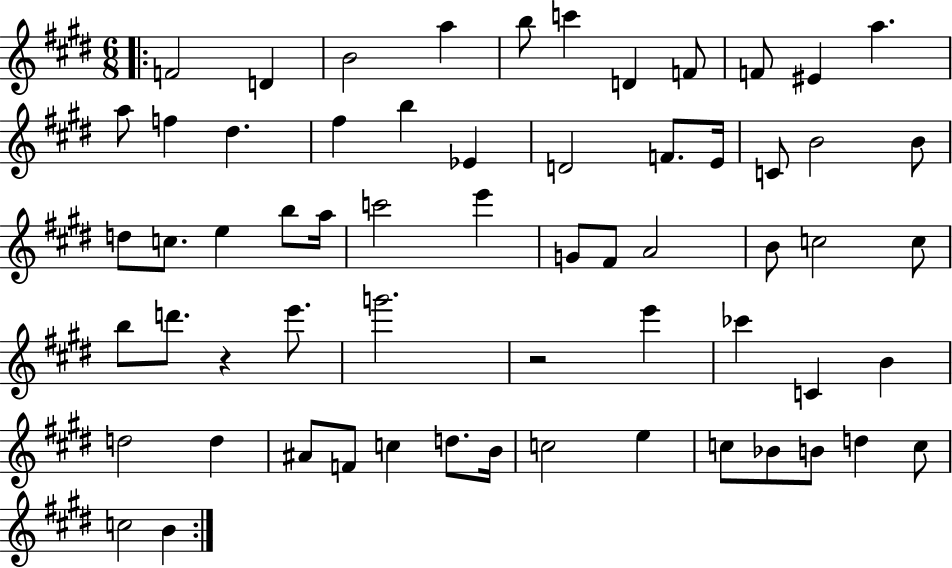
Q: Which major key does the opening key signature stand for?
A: E major